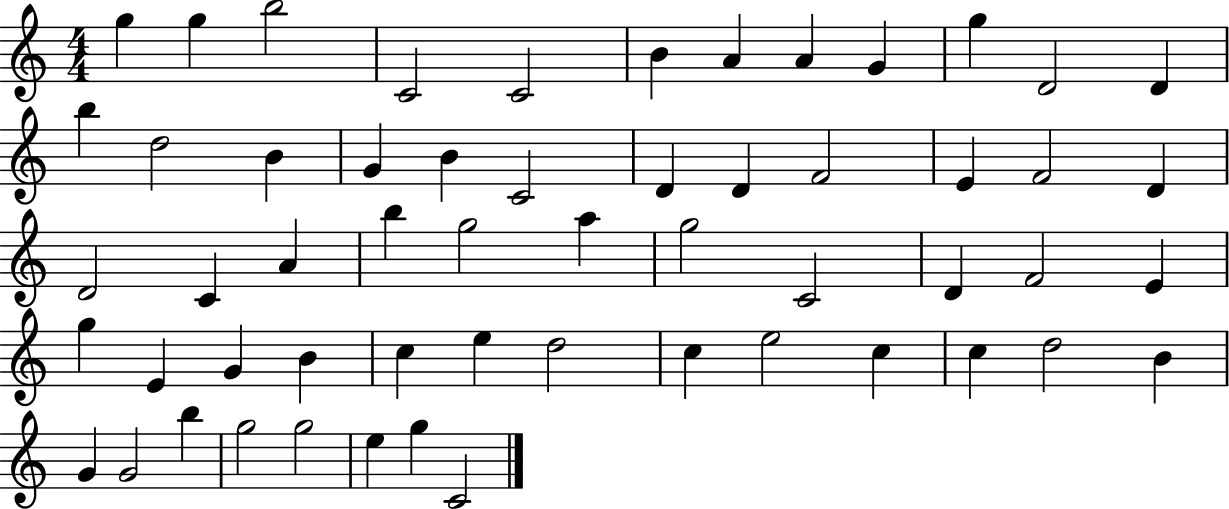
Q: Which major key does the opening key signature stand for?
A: C major